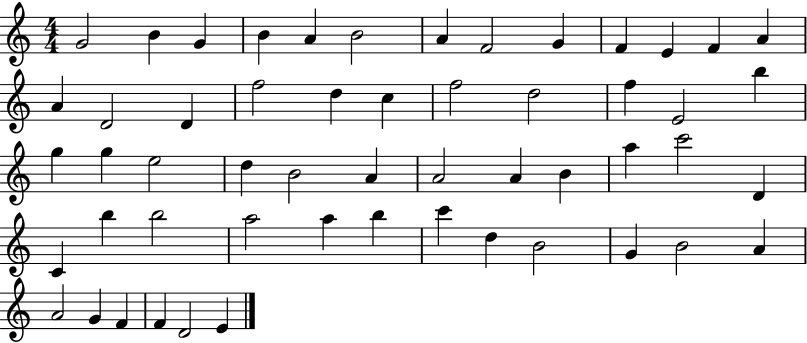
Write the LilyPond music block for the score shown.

{
  \clef treble
  \numericTimeSignature
  \time 4/4
  \key c \major
  g'2 b'4 g'4 | b'4 a'4 b'2 | a'4 f'2 g'4 | f'4 e'4 f'4 a'4 | \break a'4 d'2 d'4 | f''2 d''4 c''4 | f''2 d''2 | f''4 e'2 b''4 | \break g''4 g''4 e''2 | d''4 b'2 a'4 | a'2 a'4 b'4 | a''4 c'''2 d'4 | \break c'4 b''4 b''2 | a''2 a''4 b''4 | c'''4 d''4 b'2 | g'4 b'2 a'4 | \break a'2 g'4 f'4 | f'4 d'2 e'4 | \bar "|."
}